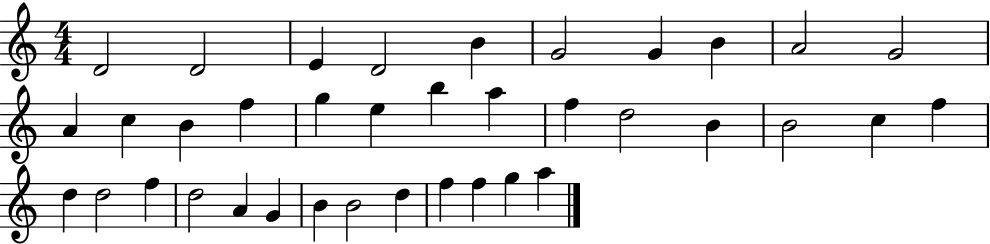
X:1
T:
M:4/4
L:1/8
K:C
D4 D4 | E2 D4 B2 | G4 G2 B2 | A4 G4 |
A2 c2 B2 f2 | g2 e2 b2 a2 | f2 d4 B2 | B4 c2 f2 |
d2 d4 f2 | d4 A2 G2 | B2 B4 d2 | f2 f2 g2 a2 |]